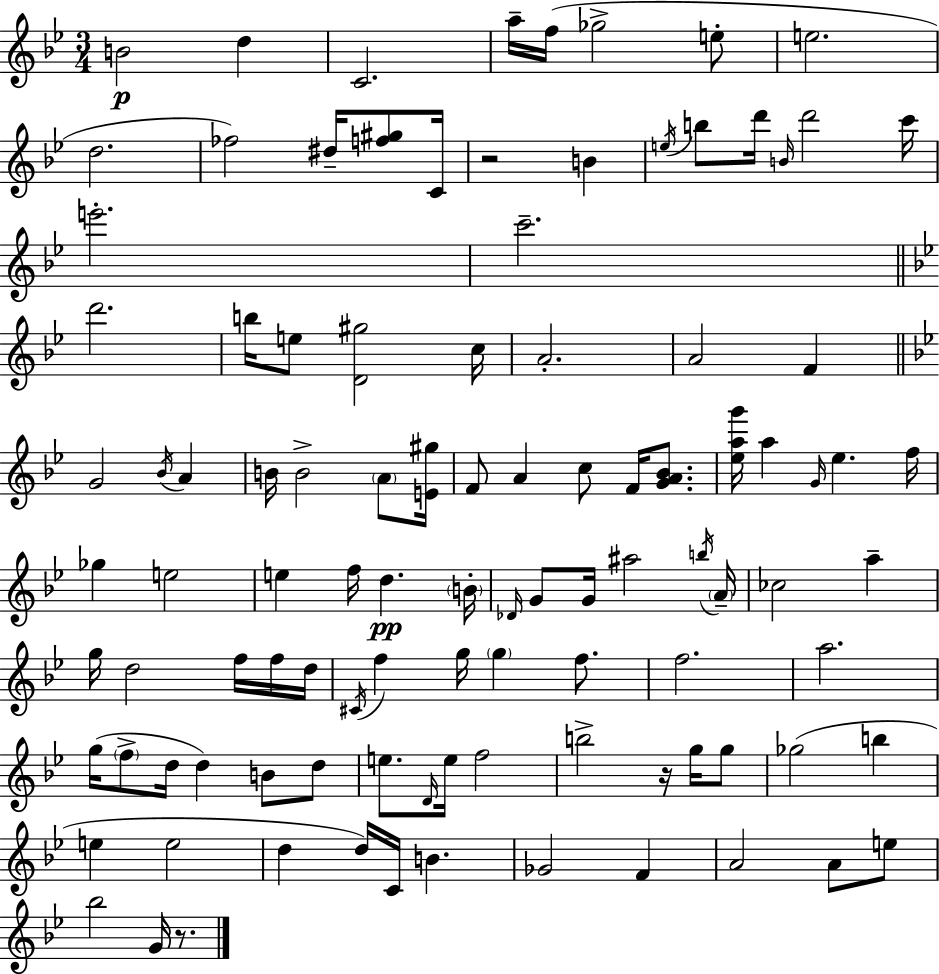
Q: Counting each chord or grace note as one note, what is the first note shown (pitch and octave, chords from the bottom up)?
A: B4